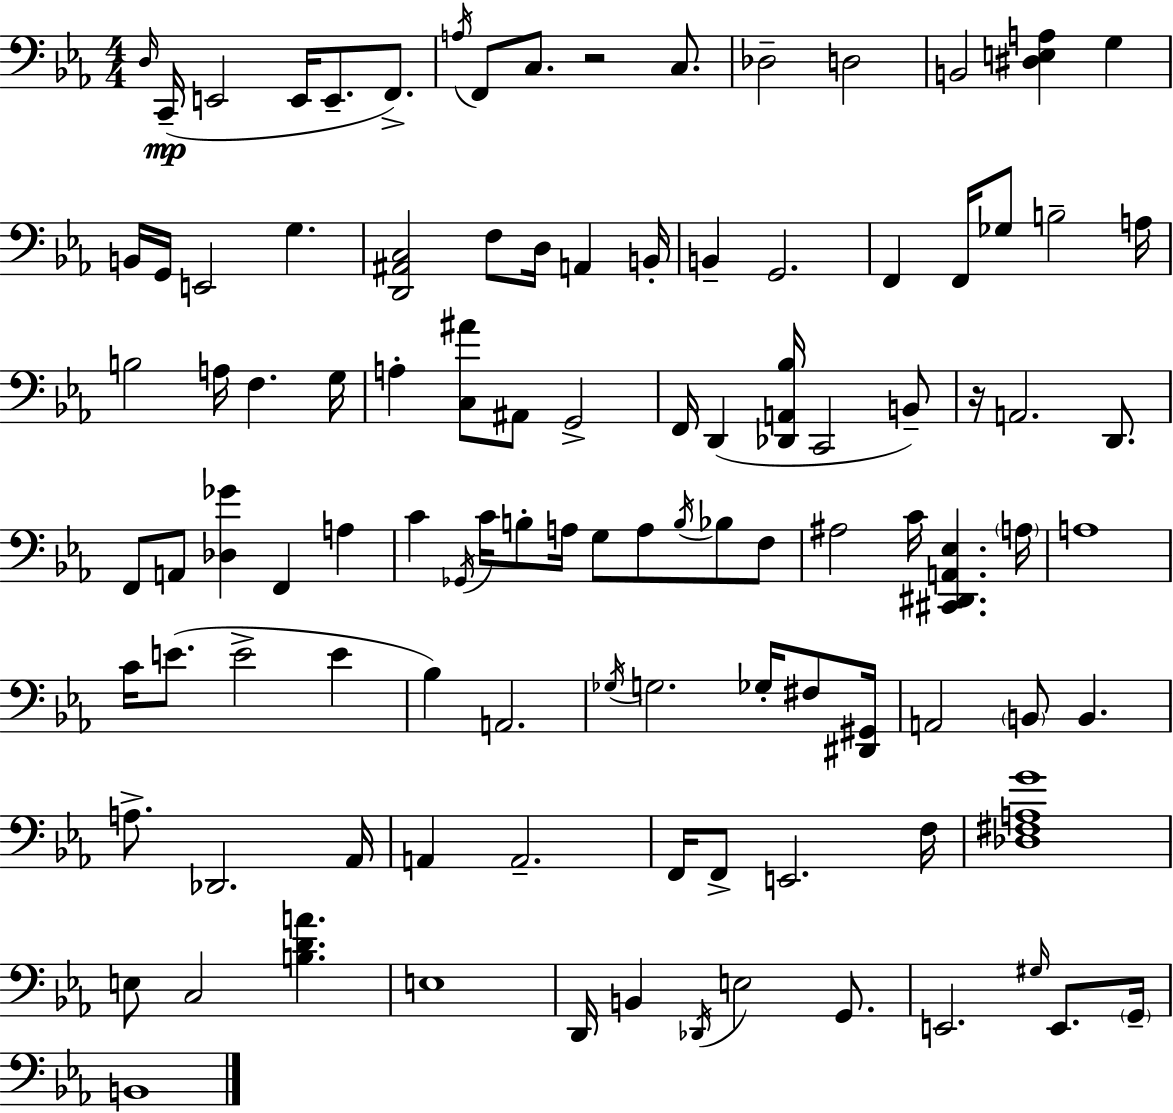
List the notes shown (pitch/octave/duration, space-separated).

{D3/s} C2/s E2/h E2/s E2/e. F2/e. {A3/s} F2/e C3/e. R/h C3/e. Db3/h D3/h B2/h [D#3,E3,A3]/q G3/q B2/s G2/s E2/h G3/q. [D2,A#2,C3]/h F3/e D3/s A2/q B2/s B2/q G2/h. F2/q F2/s Gb3/e B3/h A3/s B3/h A3/s F3/q. G3/s A3/q [C3,A#4]/e A#2/e G2/h F2/s D2/q [Db2,A2,Bb3]/s C2/h B2/e R/s A2/h. D2/e. F2/e A2/e [Db3,Gb4]/q F2/q A3/q C4/q {Gb2/s} C4/s B3/e A3/s G3/e A3/e {B3/s} Bb3/e F3/e A#3/h C4/s [C#2,D#2,A2,Eb3]/q. A3/s A3/w C4/s E4/e. E4/h E4/q Bb3/q A2/h. {Gb3/s} G3/h. Gb3/s F#3/e [D#2,G#2]/s A2/h B2/e B2/q. A3/e. Db2/h. Ab2/s A2/q A2/h. F2/s F2/e E2/h. F3/s [Db3,F#3,A3,G4]/w E3/e C3/h [B3,D4,A4]/q. E3/w D2/s B2/q {Db2/s} E3/h G2/e. E2/h. {G#3/s} E2/e. G2/s B2/w